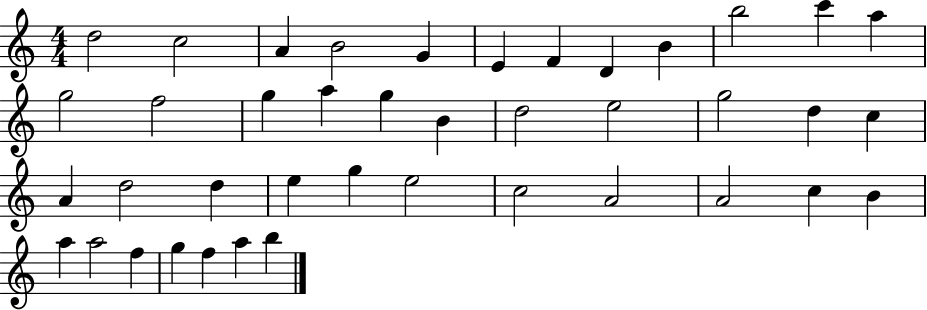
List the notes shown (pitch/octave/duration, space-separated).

D5/h C5/h A4/q B4/h G4/q E4/q F4/q D4/q B4/q B5/h C6/q A5/q G5/h F5/h G5/q A5/q G5/q B4/q D5/h E5/h G5/h D5/q C5/q A4/q D5/h D5/q E5/q G5/q E5/h C5/h A4/h A4/h C5/q B4/q A5/q A5/h F5/q G5/q F5/q A5/q B5/q